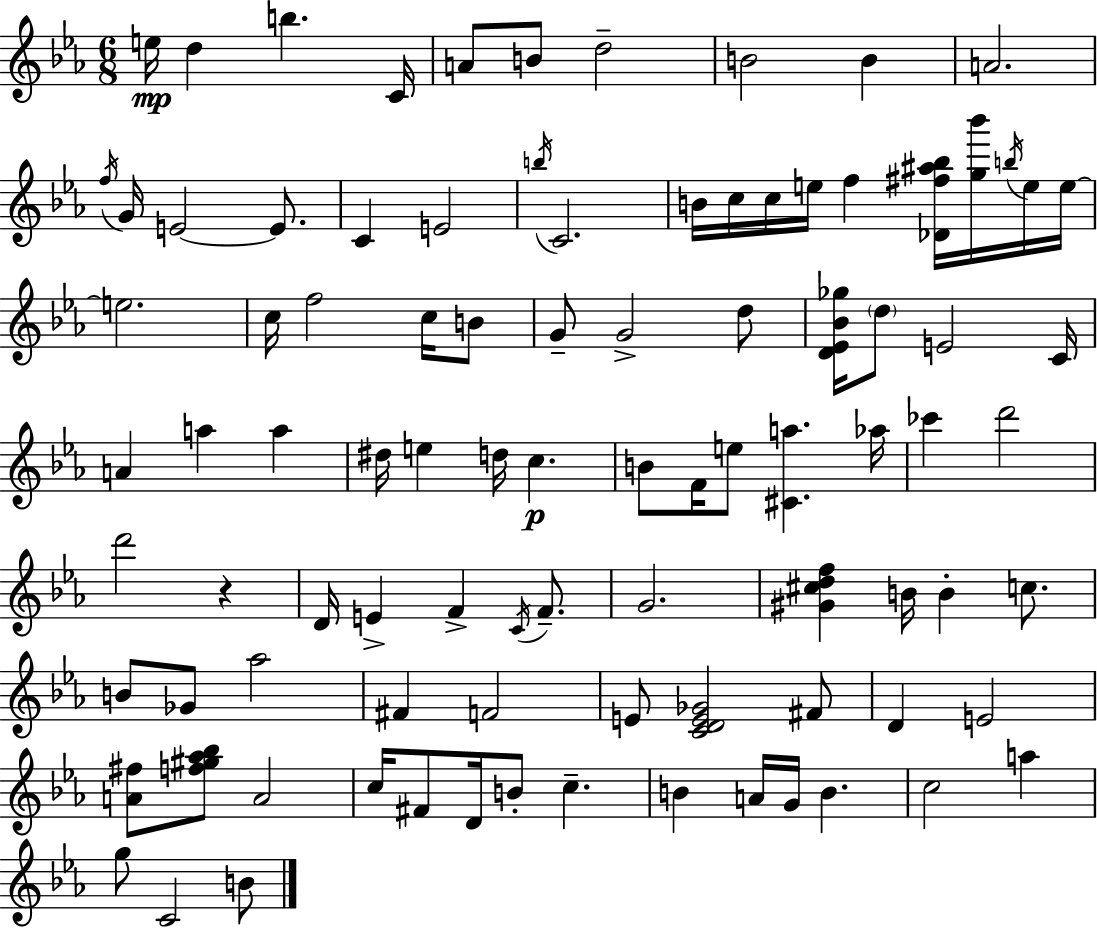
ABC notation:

X:1
T:
M:6/8
L:1/8
K:Cm
!mp!=e/2 d2 =b3 C/2 | =A =B !tenuto!d4 | =B4 =B2 | =A6 |
{/f/2} G/2 =E4- =E3/2 | C2 =E4 | {/=b/2} C6 | =B/2 c/2 c/2 =e/2 f2 [_D^f^a_b]/2 [g_b']/2 {/=b/2} =e/2 =e/2- |
=e6 | c/2 f4 c/2 =B | !tenuto!G !accent!G4 d | [DEB_g]/2 d =E4 C/2 |
=A2 =a2 =a2 | ^d/2 =e2 =d/2 !p!c3 | =B F/2 =e [^C=a]3 _a/2 | _c'2 d'4 |
d'4 z2 | D/2 !accent!=E2 !accent!F2 {/C/2} !tenuto!F3/2 | G6 | [^G^cdf]2 =B/2 .=B2 =c3/2 |
=B _G a4 | ^F2 =F4 | =E [CD=E_G]4 ^F | D2 =E4 |
[=A^f] [=f^g_ab] =A4 | c/2 ^F D/2 .=B !tenuto!c3 | =B2 =A/2 G/2 =B3 | c4 =a2 |
g C4 =B |]